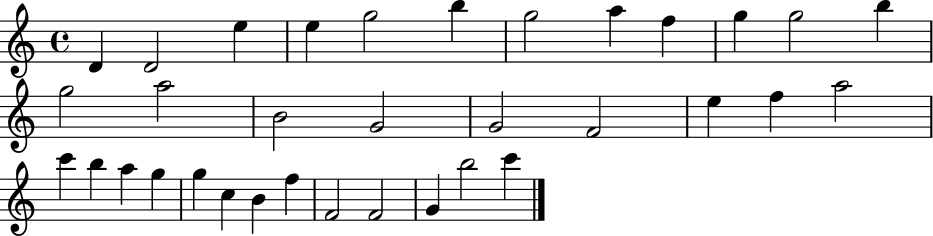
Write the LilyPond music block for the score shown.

{
  \clef treble
  \time 4/4
  \defaultTimeSignature
  \key c \major
  d'4 d'2 e''4 | e''4 g''2 b''4 | g''2 a''4 f''4 | g''4 g''2 b''4 | \break g''2 a''2 | b'2 g'2 | g'2 f'2 | e''4 f''4 a''2 | \break c'''4 b''4 a''4 g''4 | g''4 c''4 b'4 f''4 | f'2 f'2 | g'4 b''2 c'''4 | \break \bar "|."
}